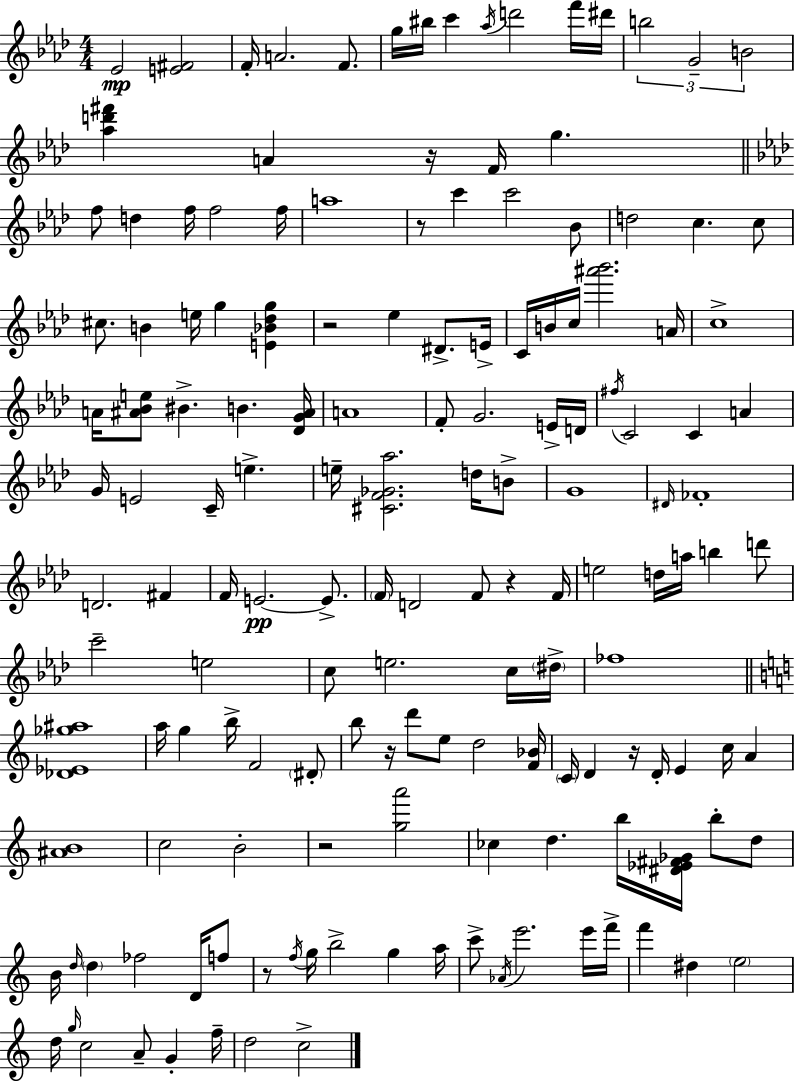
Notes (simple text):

Eb4/h [E4,F#4]/h F4/s A4/h. F4/e. G5/s B#5/s C6/q {Ab5/s} D6/h F6/s D#6/s 3(B5/h G4/h B4/h) [Ab5,D6,F#6]/q A4/q R/s F4/s G5/q. F5/e D5/q F5/s F5/h F5/s A5/w R/e C6/q C6/h Bb4/e D5/h C5/q. C5/e C#5/e. B4/q E5/s G5/q [E4,Bb4,Db5,G5]/q R/h Eb5/q D#4/e. E4/s C4/s B4/s C5/s [A#6,Bb6]/h. A4/s C5/w A4/s [A#4,Bb4,E5]/e B#4/q. B4/q. [Db4,G4,A#4]/s A4/w F4/e G4/h. E4/s D4/s {F#5/s} C4/h C4/q A4/q G4/s E4/h C4/s E5/q. E5/s [C#4,F4,Gb4,Ab5]/h. D5/s B4/e G4/w {D#4/s} Fb4/w D4/h. F#4/q F4/s E4/h. E4/e. F4/s D4/h F4/e R/q F4/s E5/h D5/s A5/s B5/q D6/e C6/h E5/h C5/e E5/h. C5/s D#5/s Fb5/w [Db4,Eb4,Gb5,A#5]/w A5/s G5/q B5/s F4/h D#4/e B5/e R/s D6/e E5/e D5/h [F4,Bb4]/s C4/s D4/q R/s D4/s E4/q C5/s A4/q [A#4,B4]/w C5/h B4/h R/h [G5,A6]/h Cb5/q D5/q. B5/s [D#4,Eb4,F#4,Gb4]/s B5/e D5/e B4/s {D5/s} D5/q Fb5/h D4/s F5/e R/e {F5/s} G5/s B5/h G5/q A5/s C6/e {Ab4/s} E6/h. E6/s F6/s F6/q D#5/q E5/h D5/s {G5/s} C5/h A4/e G4/q F5/s D5/h C5/h